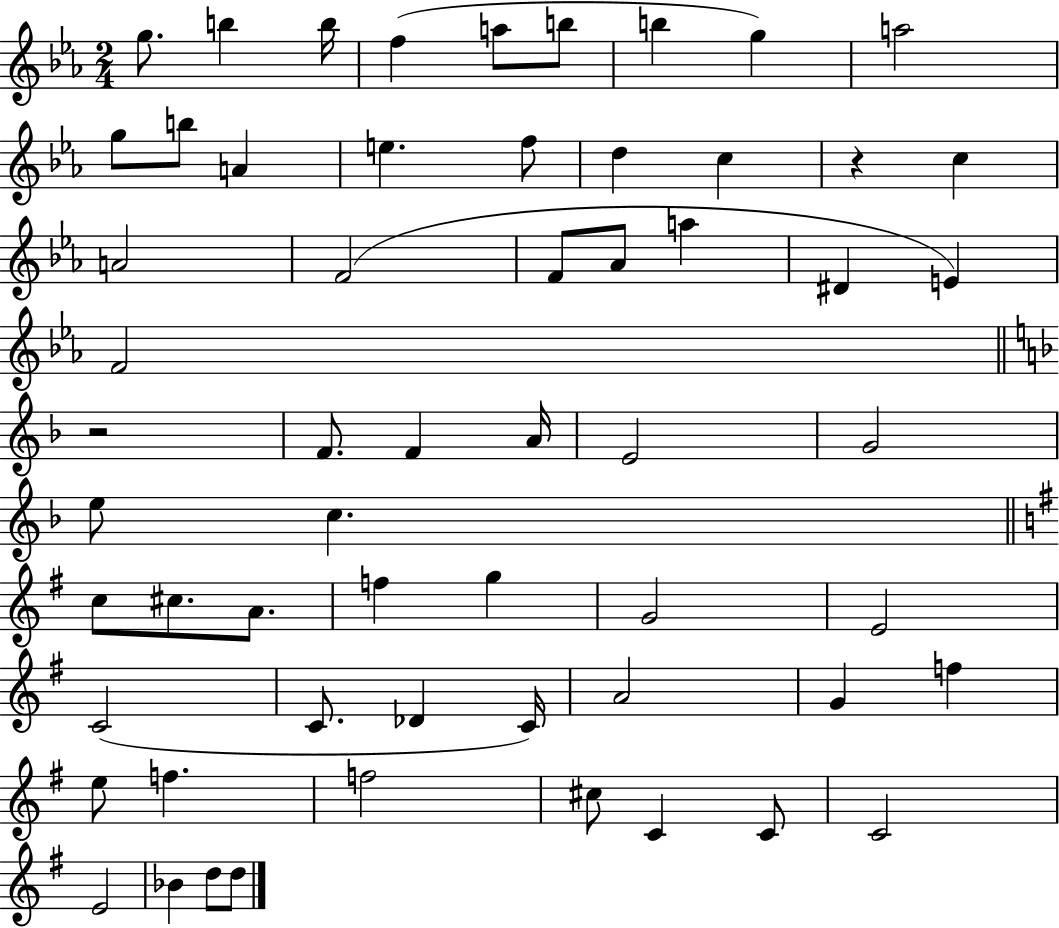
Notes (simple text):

G5/e. B5/q B5/s F5/q A5/e B5/e B5/q G5/q A5/h G5/e B5/e A4/q E5/q. F5/e D5/q C5/q R/q C5/q A4/h F4/h F4/e Ab4/e A5/q D#4/q E4/q F4/h R/h F4/e. F4/q A4/s E4/h G4/h E5/e C5/q. C5/e C#5/e. A4/e. F5/q G5/q G4/h E4/h C4/h C4/e. Db4/q C4/s A4/h G4/q F5/q E5/e F5/q. F5/h C#5/e C4/q C4/e C4/h E4/h Bb4/q D5/e D5/e